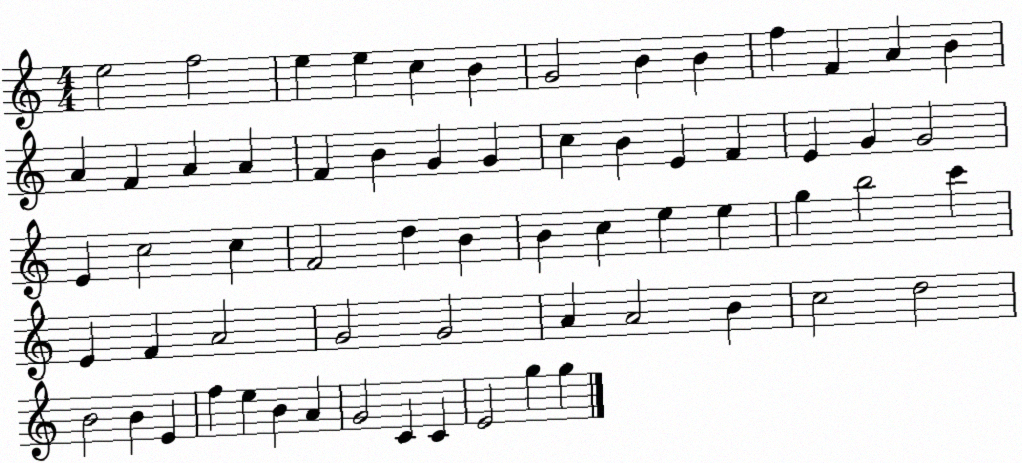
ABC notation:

X:1
T:
M:4/4
L:1/8
K:C
e4 f4 | e2 e2 c2 B2 | G4 B2 B2 | f2 F2 A2 B2 |
A2 F2 A2 A2 | F2 B2 G2 G2 | c2 B2 E2 F2 | E2 G2 G4 |
E2 c4 c2 | F4 d2 B2 | B2 c2 e2 e2 | g2 b4 c'2 |
E2 F2 A4 | G4 G4 | A2 A4 B2 | c4 d4 |
B4 B2 E2 | f2 e2 B2 A2 | G4 C2 C2 | E4 g2 g2 |]